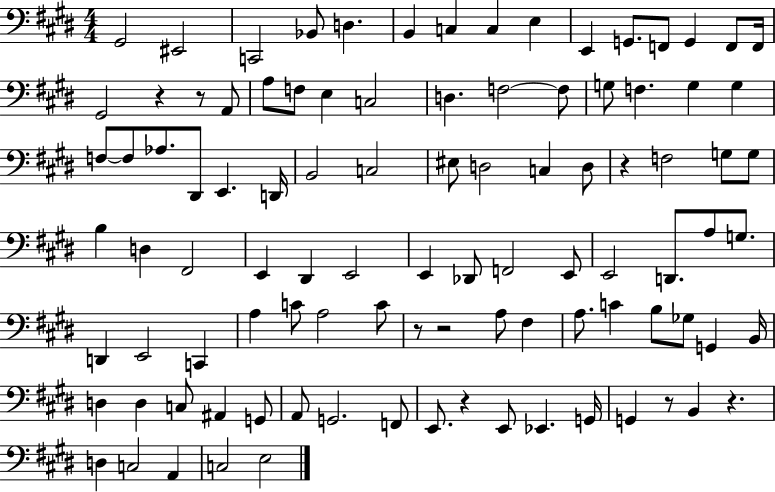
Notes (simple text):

G#2/h E#2/h C2/h Bb2/e D3/q. B2/q C3/q C3/q E3/q E2/q G2/e. F2/e G2/q F2/e F2/s G#2/h R/q R/e A2/e A3/e F3/e E3/q C3/h D3/q. F3/h F3/e G3/e F3/q. G3/q G3/q F3/e F3/e Ab3/e. D#2/e E2/q. D2/s B2/h C3/h E#3/e D3/h C3/q D3/e R/q F3/h G3/e G3/e B3/q D3/q F#2/h E2/q D#2/q E2/h E2/q Db2/e F2/h E2/e E2/h D2/e. A3/e G3/e. D2/q E2/h C2/q A3/q C4/e A3/h C4/e R/e R/h A3/e F#3/q A3/e. C4/q B3/e Gb3/e G2/q B2/s D3/q D3/q C3/e A#2/q G2/e A2/e G2/h. F2/e E2/e. R/q E2/e Eb2/q. G2/s G2/q R/e B2/q R/q. D3/q C3/h A2/q C3/h E3/h